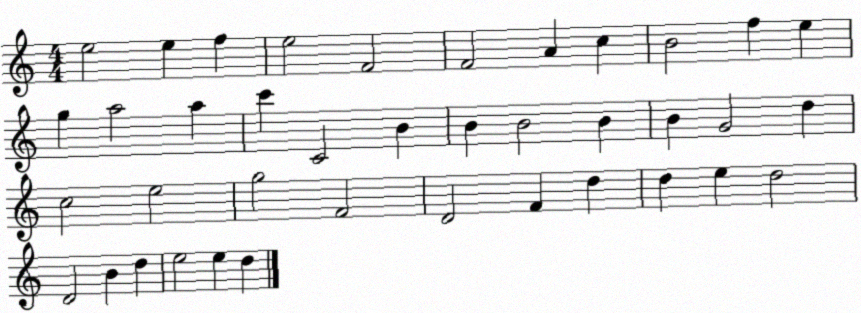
X:1
T:
M:4/4
L:1/8
K:C
e4 e2 f2 | e4 F4 | F4 A2 c2 | B4 f2 e2 |
g2 a4 a2 | c'2 C4 B2 | B2 B4 B2 | B2 G4 d2 |
c4 e4 | g4 F4 | D4 F2 d2 | d2 e2 d4 |
D4 B2 d2 | e4 e2 d2 |]